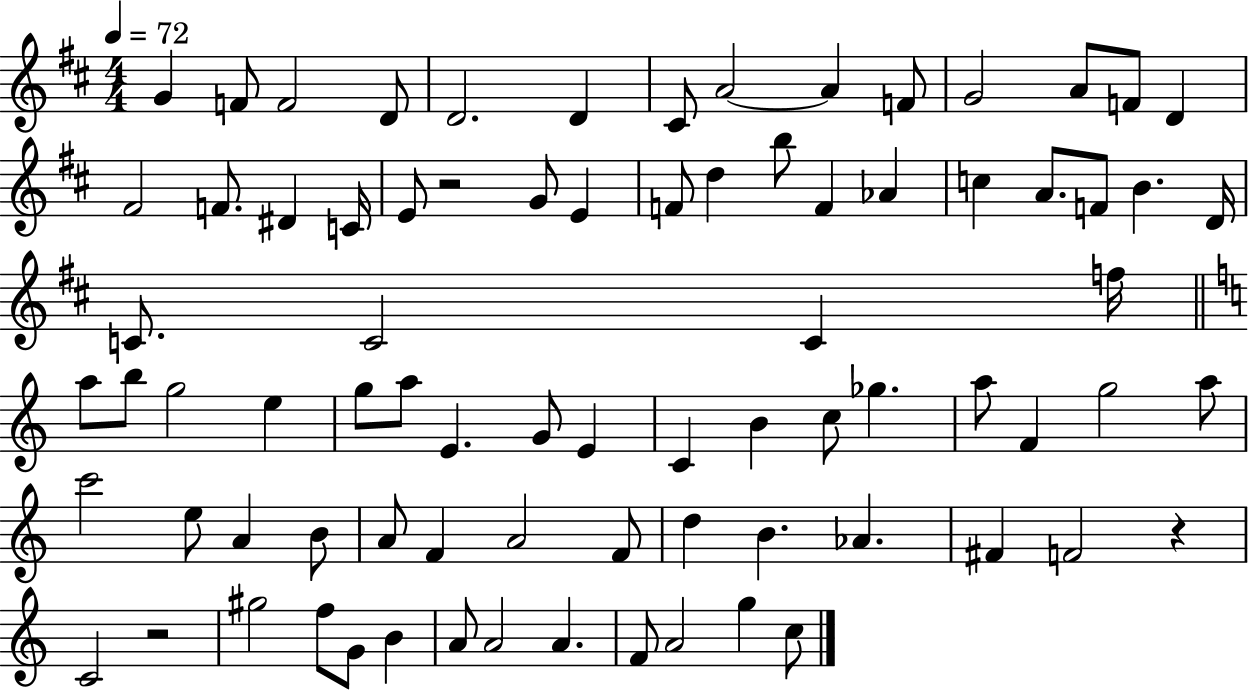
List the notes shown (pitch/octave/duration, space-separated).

G4/q F4/e F4/h D4/e D4/h. D4/q C#4/e A4/h A4/q F4/e G4/h A4/e F4/e D4/q F#4/h F4/e. D#4/q C4/s E4/e R/h G4/e E4/q F4/e D5/q B5/e F4/q Ab4/q C5/q A4/e. F4/e B4/q. D4/s C4/e. C4/h C4/q F5/s A5/e B5/e G5/h E5/q G5/e A5/e E4/q. G4/e E4/q C4/q B4/q C5/e Gb5/q. A5/e F4/q G5/h A5/e C6/h E5/e A4/q B4/e A4/e F4/q A4/h F4/e D5/q B4/q. Ab4/q. F#4/q F4/h R/q C4/h R/h G#5/h F5/e G4/e B4/q A4/e A4/h A4/q. F4/e A4/h G5/q C5/e